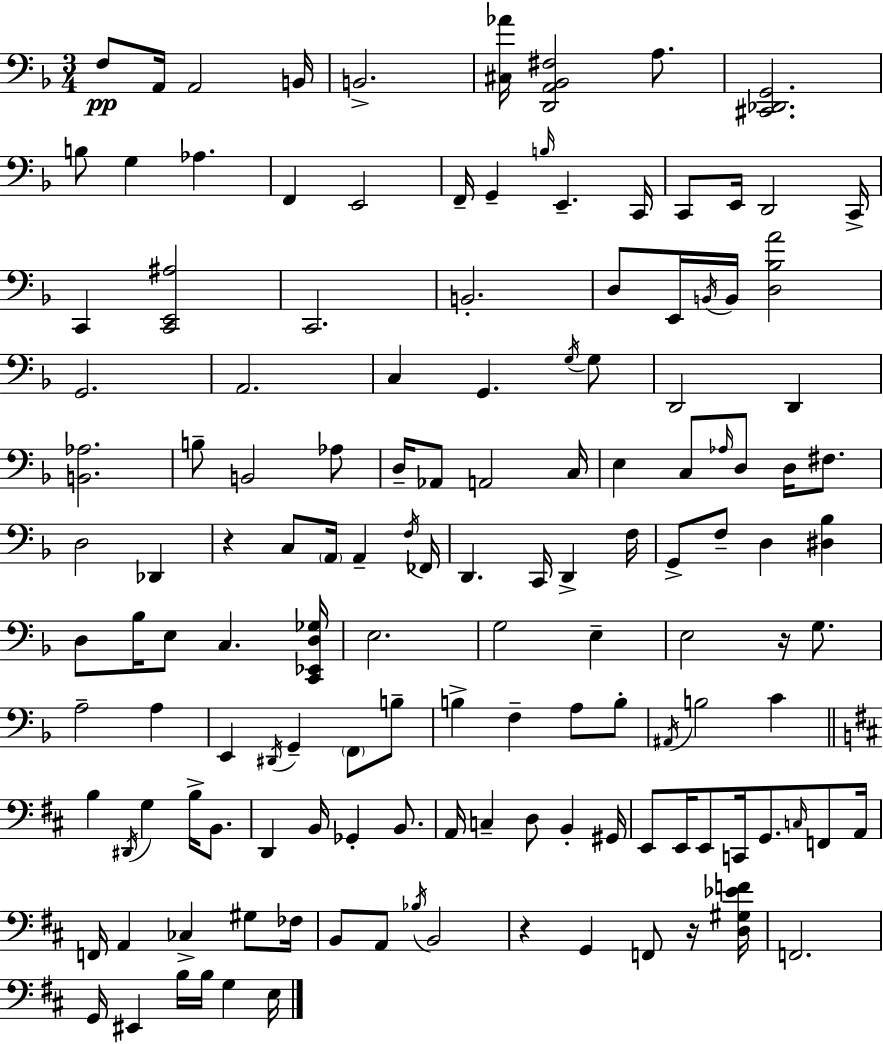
X:1
T:
M:3/4
L:1/8
K:Dm clef=bass
!pp!F, A,,/2 A,,4 =B,,/2 | !accent!=B,,6 | [^C,_A]/2 [D,,=A,,B,,^F,]4 =A,3/2 | [^C,,_D,,G,,]6 |
=B, G,2 _A,3 | F,,2 E,,4 | !tenuto!F,,/2 !tenuto!G,,2 {=B,/2} !tenuto!E,,3 C,,/2 | C,, E,,/2 D,,4 !accent!C,,/2 |
C,,2 [C,,E,,^A,]4 | C,,6 | .=B,,6 | D, E,,/2 {/=B,,/2} =B,,/2 [D,_B,A]4 |
G,,6 | A,,6 | C,2 G,,3 {/G,/2} G, | D,,4 D,,2 |
[=B,,_A,]6 | !tenuto!=B, =B,,4 _A, | !tenuto!D,/2 _A,, =A,,4 C,/2 | E,2 C, {_A,/2} D, D,/2 ^F,3/2 |
D,4 _D,,2 | z2 C, A,,/2 !tenuto!A,,2 {/F,/2} _F,,/2 | D,,3 C,,/2 !accent!D,,2 F,/2 | !accent!G,, !tenuto!F, D,2 [^D,B,]2 |
D, B,/2 E, C,3 [C,,_E,,D,_G,]/2 | E,6 | G,4 !tenuto!E,2 | E,4 z/2 G,3/2 |
!tenuto!A,4 A,2 | E,,2 {/^D,,/2} !tenuto!G,,2 F,, !tenuto!=B, | !accent!=B,2 !tenuto!F,2 A, .=B, | {/^A,,/2} =B,4 C2 ||
K:D clef=bass
B,2 {/^D,,/2} G,2 !accent!B,/2 B,,3/2 | D,,2 B,,/2 ._G,,2 B,,3/2 | A,,/2 !tenuto!=C,2 D, .B,,2 ^G,,/2 | E,, E,,/2 E,, =C,,/2 G,,3/2 {=C,/2} =F,, A,,/2 |
=F,,/2 A,,2 !accent!_C,2 ^G, _F,/2 | B,, A,, {/_B,/2} =B,,4 | z2 G,,2 =F,, z/2 [D,^G,_E=F]/2 | =F,,6 |
G,,/2 ^E,,2 B,/2 B,/2 G,2 =E,/2 |]